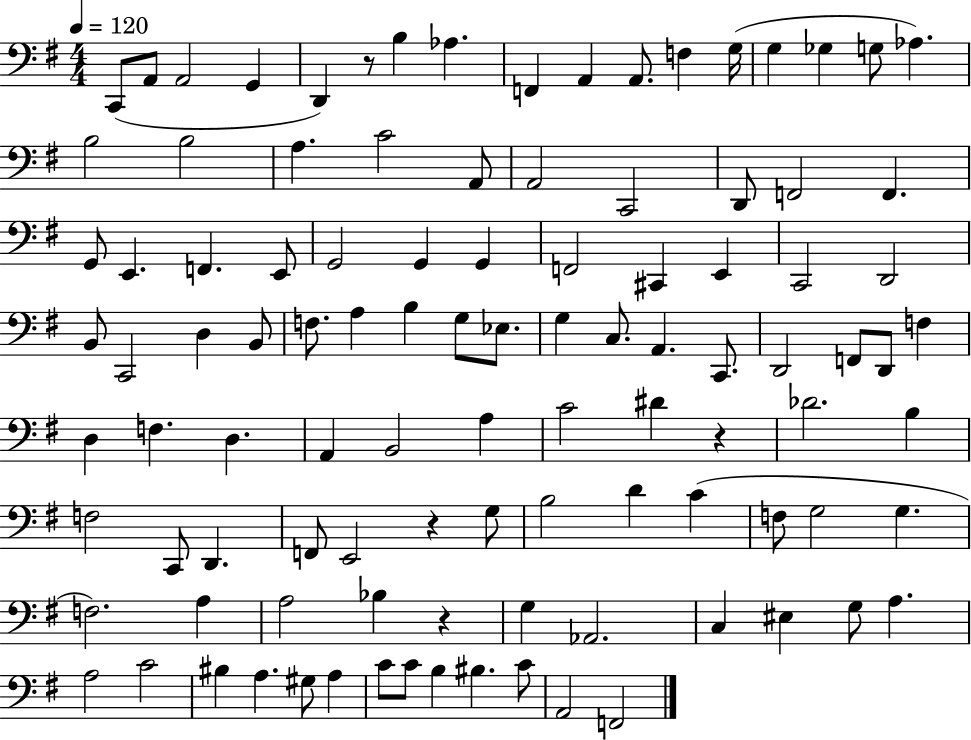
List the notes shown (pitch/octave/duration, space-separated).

C2/e A2/e A2/h G2/q D2/q R/e B3/q Ab3/q. F2/q A2/q A2/e. F3/q G3/s G3/q Gb3/q G3/e Ab3/q. B3/h B3/h A3/q. C4/h A2/e A2/h C2/h D2/e F2/h F2/q. G2/e E2/q. F2/q. E2/e G2/h G2/q G2/q F2/h C#2/q E2/q C2/h D2/h B2/e C2/h D3/q B2/e F3/e. A3/q B3/q G3/e Eb3/e. G3/q C3/e. A2/q. C2/e. D2/h F2/e D2/e F3/q D3/q F3/q. D3/q. A2/q B2/h A3/q C4/h D#4/q R/q Db4/h. B3/q F3/h C2/e D2/q. F2/e E2/h R/q G3/e B3/h D4/q C4/q F3/e G3/h G3/q. F3/h. A3/q A3/h Bb3/q R/q G3/q Ab2/h. C3/q E#3/q G3/e A3/q. A3/h C4/h B#3/q A3/q. G#3/e A3/q C4/e C4/e B3/q B#3/q. C4/e A2/h F2/h